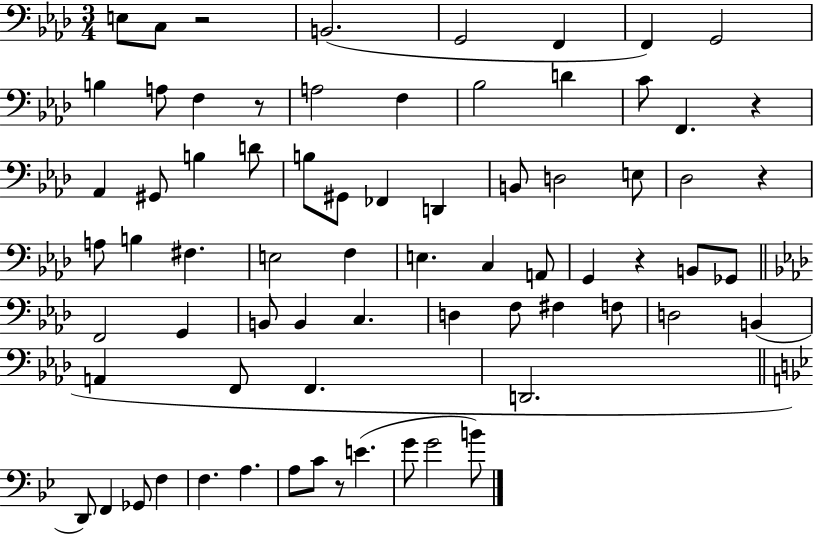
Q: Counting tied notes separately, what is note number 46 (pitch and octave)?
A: F3